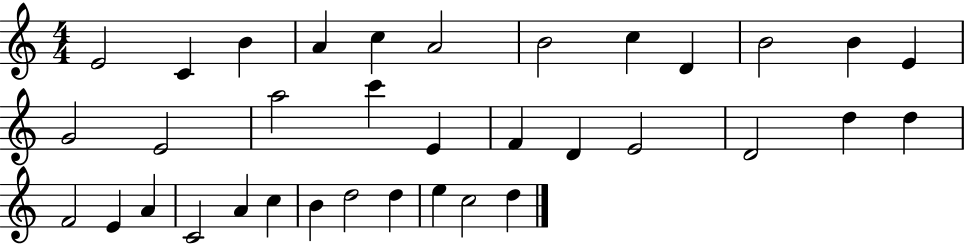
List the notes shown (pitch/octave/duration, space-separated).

E4/h C4/q B4/q A4/q C5/q A4/h B4/h C5/q D4/q B4/h B4/q E4/q G4/h E4/h A5/h C6/q E4/q F4/q D4/q E4/h D4/h D5/q D5/q F4/h E4/q A4/q C4/h A4/q C5/q B4/q D5/h D5/q E5/q C5/h D5/q